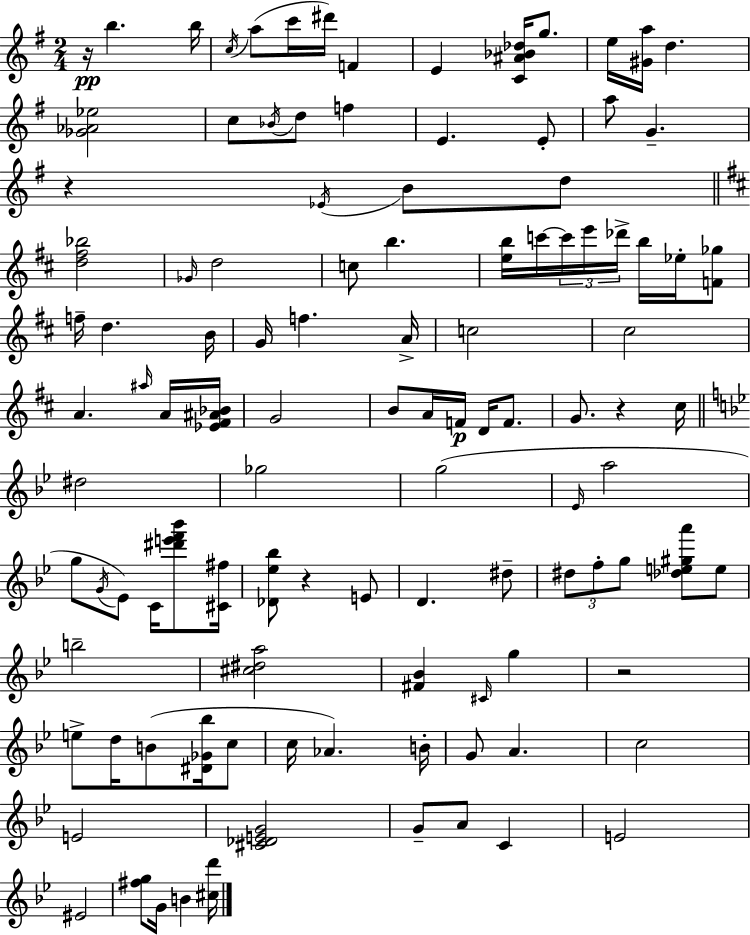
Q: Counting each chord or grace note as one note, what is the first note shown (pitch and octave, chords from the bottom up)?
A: B5